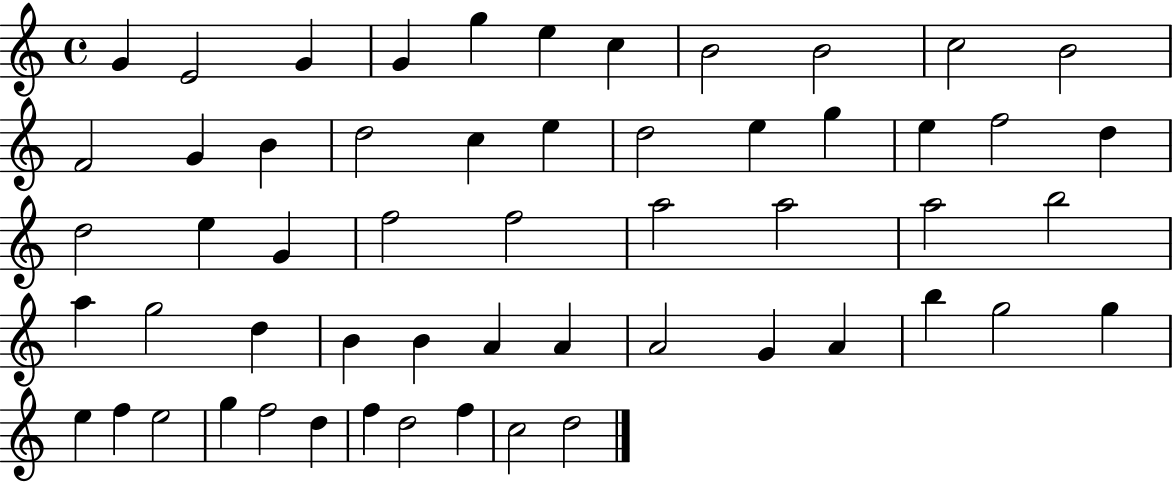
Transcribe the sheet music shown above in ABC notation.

X:1
T:
M:C
L:1/8
K:C
G2 E4 G2 | G2 g2 e2 c2 | B4 B4 | c4 B4 |
F4 G2 B2 | d4 c2 e2 | d4 e2 g2 | e2 f4 d2 |
d4 e2 G2 | f4 f4 | a4 a4 | a4 b4 |
a2 g4 d2 | B2 B2 A2 A2 | A4 G2 A2 | b2 g4 g2 |
e2 f2 e4 | g2 f4 d2 | f2 d4 f2 | c4 d4 |]